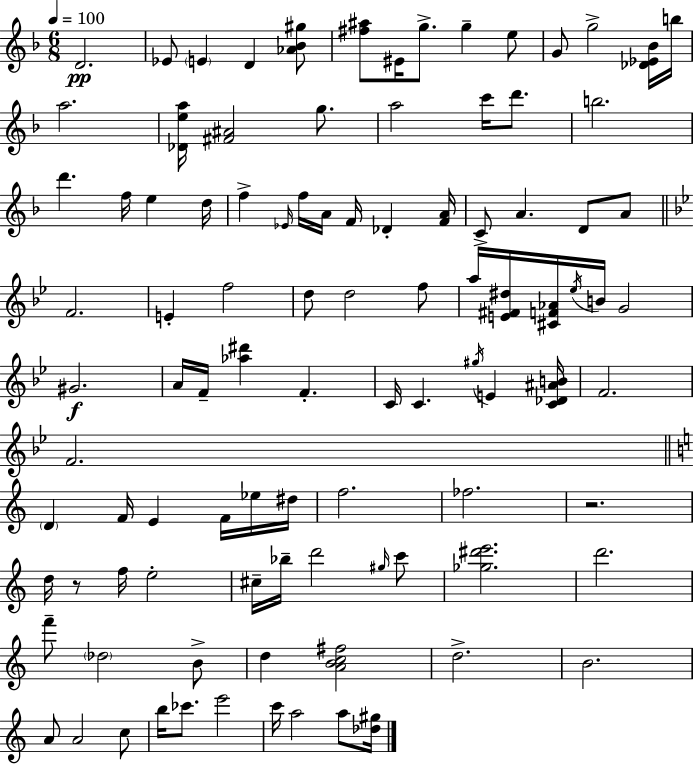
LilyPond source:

{
  \clef treble
  \numericTimeSignature
  \time 6/8
  \key d \minor
  \tempo 4 = 100
  d'2.\pp | ees'8 \parenthesize e'4 d'4 <aes' bes' gis''>8 | <fis'' ais''>8 eis'16 g''8.-> g''4-- e''8 | g'8 g''2-> <des' ees' bes'>16 b''16 | \break a''2. | <des' e'' a''>16 <fis' ais'>2 g''8. | a''2 c'''16 d'''8. | b''2. | \break d'''4. f''16 e''4 d''16 | f''4-> \grace { ees'16 } f''16 a'16 f'16 des'4-. <f' a'>16 | c'8-> a'4. d'8 a'8 | \bar "||" \break \key bes \major f'2. | e'4-. f''2 | d''8 d''2 f''8 | a''16 <e' fis' dis''>16 <cis' f' aes'>16 \acciaccatura { ees''16 } b'16 g'2 | \break gis'2.\f | a'16 f'16-- <aes'' dis'''>4 f'4.-. | c'16 c'4. \acciaccatura { gis''16 } e'4 <c' des' ais' b'>16 | f'2. | \break f'2. | \bar "||" \break \key c \major \parenthesize d'4 f'16 e'4 f'16 ees''16 dis''16 | f''2. | fes''2. | r2. | \break d''16 r8 f''16 e''2-. | cis''16-- bes''16-- d'''2 \grace { gis''16 } c'''8 | <ges'' dis''' e'''>2. | d'''2. | \break f'''8-- \parenthesize des''2 b'8-> | d''4 <a' b' c'' fis''>2 | d''2.-> | b'2. | \break a'8 a'2 c''8 | b''16 ces'''8. e'''2 | c'''16 a''2 a''8 <des'' gis''>16 | \bar "|."
}